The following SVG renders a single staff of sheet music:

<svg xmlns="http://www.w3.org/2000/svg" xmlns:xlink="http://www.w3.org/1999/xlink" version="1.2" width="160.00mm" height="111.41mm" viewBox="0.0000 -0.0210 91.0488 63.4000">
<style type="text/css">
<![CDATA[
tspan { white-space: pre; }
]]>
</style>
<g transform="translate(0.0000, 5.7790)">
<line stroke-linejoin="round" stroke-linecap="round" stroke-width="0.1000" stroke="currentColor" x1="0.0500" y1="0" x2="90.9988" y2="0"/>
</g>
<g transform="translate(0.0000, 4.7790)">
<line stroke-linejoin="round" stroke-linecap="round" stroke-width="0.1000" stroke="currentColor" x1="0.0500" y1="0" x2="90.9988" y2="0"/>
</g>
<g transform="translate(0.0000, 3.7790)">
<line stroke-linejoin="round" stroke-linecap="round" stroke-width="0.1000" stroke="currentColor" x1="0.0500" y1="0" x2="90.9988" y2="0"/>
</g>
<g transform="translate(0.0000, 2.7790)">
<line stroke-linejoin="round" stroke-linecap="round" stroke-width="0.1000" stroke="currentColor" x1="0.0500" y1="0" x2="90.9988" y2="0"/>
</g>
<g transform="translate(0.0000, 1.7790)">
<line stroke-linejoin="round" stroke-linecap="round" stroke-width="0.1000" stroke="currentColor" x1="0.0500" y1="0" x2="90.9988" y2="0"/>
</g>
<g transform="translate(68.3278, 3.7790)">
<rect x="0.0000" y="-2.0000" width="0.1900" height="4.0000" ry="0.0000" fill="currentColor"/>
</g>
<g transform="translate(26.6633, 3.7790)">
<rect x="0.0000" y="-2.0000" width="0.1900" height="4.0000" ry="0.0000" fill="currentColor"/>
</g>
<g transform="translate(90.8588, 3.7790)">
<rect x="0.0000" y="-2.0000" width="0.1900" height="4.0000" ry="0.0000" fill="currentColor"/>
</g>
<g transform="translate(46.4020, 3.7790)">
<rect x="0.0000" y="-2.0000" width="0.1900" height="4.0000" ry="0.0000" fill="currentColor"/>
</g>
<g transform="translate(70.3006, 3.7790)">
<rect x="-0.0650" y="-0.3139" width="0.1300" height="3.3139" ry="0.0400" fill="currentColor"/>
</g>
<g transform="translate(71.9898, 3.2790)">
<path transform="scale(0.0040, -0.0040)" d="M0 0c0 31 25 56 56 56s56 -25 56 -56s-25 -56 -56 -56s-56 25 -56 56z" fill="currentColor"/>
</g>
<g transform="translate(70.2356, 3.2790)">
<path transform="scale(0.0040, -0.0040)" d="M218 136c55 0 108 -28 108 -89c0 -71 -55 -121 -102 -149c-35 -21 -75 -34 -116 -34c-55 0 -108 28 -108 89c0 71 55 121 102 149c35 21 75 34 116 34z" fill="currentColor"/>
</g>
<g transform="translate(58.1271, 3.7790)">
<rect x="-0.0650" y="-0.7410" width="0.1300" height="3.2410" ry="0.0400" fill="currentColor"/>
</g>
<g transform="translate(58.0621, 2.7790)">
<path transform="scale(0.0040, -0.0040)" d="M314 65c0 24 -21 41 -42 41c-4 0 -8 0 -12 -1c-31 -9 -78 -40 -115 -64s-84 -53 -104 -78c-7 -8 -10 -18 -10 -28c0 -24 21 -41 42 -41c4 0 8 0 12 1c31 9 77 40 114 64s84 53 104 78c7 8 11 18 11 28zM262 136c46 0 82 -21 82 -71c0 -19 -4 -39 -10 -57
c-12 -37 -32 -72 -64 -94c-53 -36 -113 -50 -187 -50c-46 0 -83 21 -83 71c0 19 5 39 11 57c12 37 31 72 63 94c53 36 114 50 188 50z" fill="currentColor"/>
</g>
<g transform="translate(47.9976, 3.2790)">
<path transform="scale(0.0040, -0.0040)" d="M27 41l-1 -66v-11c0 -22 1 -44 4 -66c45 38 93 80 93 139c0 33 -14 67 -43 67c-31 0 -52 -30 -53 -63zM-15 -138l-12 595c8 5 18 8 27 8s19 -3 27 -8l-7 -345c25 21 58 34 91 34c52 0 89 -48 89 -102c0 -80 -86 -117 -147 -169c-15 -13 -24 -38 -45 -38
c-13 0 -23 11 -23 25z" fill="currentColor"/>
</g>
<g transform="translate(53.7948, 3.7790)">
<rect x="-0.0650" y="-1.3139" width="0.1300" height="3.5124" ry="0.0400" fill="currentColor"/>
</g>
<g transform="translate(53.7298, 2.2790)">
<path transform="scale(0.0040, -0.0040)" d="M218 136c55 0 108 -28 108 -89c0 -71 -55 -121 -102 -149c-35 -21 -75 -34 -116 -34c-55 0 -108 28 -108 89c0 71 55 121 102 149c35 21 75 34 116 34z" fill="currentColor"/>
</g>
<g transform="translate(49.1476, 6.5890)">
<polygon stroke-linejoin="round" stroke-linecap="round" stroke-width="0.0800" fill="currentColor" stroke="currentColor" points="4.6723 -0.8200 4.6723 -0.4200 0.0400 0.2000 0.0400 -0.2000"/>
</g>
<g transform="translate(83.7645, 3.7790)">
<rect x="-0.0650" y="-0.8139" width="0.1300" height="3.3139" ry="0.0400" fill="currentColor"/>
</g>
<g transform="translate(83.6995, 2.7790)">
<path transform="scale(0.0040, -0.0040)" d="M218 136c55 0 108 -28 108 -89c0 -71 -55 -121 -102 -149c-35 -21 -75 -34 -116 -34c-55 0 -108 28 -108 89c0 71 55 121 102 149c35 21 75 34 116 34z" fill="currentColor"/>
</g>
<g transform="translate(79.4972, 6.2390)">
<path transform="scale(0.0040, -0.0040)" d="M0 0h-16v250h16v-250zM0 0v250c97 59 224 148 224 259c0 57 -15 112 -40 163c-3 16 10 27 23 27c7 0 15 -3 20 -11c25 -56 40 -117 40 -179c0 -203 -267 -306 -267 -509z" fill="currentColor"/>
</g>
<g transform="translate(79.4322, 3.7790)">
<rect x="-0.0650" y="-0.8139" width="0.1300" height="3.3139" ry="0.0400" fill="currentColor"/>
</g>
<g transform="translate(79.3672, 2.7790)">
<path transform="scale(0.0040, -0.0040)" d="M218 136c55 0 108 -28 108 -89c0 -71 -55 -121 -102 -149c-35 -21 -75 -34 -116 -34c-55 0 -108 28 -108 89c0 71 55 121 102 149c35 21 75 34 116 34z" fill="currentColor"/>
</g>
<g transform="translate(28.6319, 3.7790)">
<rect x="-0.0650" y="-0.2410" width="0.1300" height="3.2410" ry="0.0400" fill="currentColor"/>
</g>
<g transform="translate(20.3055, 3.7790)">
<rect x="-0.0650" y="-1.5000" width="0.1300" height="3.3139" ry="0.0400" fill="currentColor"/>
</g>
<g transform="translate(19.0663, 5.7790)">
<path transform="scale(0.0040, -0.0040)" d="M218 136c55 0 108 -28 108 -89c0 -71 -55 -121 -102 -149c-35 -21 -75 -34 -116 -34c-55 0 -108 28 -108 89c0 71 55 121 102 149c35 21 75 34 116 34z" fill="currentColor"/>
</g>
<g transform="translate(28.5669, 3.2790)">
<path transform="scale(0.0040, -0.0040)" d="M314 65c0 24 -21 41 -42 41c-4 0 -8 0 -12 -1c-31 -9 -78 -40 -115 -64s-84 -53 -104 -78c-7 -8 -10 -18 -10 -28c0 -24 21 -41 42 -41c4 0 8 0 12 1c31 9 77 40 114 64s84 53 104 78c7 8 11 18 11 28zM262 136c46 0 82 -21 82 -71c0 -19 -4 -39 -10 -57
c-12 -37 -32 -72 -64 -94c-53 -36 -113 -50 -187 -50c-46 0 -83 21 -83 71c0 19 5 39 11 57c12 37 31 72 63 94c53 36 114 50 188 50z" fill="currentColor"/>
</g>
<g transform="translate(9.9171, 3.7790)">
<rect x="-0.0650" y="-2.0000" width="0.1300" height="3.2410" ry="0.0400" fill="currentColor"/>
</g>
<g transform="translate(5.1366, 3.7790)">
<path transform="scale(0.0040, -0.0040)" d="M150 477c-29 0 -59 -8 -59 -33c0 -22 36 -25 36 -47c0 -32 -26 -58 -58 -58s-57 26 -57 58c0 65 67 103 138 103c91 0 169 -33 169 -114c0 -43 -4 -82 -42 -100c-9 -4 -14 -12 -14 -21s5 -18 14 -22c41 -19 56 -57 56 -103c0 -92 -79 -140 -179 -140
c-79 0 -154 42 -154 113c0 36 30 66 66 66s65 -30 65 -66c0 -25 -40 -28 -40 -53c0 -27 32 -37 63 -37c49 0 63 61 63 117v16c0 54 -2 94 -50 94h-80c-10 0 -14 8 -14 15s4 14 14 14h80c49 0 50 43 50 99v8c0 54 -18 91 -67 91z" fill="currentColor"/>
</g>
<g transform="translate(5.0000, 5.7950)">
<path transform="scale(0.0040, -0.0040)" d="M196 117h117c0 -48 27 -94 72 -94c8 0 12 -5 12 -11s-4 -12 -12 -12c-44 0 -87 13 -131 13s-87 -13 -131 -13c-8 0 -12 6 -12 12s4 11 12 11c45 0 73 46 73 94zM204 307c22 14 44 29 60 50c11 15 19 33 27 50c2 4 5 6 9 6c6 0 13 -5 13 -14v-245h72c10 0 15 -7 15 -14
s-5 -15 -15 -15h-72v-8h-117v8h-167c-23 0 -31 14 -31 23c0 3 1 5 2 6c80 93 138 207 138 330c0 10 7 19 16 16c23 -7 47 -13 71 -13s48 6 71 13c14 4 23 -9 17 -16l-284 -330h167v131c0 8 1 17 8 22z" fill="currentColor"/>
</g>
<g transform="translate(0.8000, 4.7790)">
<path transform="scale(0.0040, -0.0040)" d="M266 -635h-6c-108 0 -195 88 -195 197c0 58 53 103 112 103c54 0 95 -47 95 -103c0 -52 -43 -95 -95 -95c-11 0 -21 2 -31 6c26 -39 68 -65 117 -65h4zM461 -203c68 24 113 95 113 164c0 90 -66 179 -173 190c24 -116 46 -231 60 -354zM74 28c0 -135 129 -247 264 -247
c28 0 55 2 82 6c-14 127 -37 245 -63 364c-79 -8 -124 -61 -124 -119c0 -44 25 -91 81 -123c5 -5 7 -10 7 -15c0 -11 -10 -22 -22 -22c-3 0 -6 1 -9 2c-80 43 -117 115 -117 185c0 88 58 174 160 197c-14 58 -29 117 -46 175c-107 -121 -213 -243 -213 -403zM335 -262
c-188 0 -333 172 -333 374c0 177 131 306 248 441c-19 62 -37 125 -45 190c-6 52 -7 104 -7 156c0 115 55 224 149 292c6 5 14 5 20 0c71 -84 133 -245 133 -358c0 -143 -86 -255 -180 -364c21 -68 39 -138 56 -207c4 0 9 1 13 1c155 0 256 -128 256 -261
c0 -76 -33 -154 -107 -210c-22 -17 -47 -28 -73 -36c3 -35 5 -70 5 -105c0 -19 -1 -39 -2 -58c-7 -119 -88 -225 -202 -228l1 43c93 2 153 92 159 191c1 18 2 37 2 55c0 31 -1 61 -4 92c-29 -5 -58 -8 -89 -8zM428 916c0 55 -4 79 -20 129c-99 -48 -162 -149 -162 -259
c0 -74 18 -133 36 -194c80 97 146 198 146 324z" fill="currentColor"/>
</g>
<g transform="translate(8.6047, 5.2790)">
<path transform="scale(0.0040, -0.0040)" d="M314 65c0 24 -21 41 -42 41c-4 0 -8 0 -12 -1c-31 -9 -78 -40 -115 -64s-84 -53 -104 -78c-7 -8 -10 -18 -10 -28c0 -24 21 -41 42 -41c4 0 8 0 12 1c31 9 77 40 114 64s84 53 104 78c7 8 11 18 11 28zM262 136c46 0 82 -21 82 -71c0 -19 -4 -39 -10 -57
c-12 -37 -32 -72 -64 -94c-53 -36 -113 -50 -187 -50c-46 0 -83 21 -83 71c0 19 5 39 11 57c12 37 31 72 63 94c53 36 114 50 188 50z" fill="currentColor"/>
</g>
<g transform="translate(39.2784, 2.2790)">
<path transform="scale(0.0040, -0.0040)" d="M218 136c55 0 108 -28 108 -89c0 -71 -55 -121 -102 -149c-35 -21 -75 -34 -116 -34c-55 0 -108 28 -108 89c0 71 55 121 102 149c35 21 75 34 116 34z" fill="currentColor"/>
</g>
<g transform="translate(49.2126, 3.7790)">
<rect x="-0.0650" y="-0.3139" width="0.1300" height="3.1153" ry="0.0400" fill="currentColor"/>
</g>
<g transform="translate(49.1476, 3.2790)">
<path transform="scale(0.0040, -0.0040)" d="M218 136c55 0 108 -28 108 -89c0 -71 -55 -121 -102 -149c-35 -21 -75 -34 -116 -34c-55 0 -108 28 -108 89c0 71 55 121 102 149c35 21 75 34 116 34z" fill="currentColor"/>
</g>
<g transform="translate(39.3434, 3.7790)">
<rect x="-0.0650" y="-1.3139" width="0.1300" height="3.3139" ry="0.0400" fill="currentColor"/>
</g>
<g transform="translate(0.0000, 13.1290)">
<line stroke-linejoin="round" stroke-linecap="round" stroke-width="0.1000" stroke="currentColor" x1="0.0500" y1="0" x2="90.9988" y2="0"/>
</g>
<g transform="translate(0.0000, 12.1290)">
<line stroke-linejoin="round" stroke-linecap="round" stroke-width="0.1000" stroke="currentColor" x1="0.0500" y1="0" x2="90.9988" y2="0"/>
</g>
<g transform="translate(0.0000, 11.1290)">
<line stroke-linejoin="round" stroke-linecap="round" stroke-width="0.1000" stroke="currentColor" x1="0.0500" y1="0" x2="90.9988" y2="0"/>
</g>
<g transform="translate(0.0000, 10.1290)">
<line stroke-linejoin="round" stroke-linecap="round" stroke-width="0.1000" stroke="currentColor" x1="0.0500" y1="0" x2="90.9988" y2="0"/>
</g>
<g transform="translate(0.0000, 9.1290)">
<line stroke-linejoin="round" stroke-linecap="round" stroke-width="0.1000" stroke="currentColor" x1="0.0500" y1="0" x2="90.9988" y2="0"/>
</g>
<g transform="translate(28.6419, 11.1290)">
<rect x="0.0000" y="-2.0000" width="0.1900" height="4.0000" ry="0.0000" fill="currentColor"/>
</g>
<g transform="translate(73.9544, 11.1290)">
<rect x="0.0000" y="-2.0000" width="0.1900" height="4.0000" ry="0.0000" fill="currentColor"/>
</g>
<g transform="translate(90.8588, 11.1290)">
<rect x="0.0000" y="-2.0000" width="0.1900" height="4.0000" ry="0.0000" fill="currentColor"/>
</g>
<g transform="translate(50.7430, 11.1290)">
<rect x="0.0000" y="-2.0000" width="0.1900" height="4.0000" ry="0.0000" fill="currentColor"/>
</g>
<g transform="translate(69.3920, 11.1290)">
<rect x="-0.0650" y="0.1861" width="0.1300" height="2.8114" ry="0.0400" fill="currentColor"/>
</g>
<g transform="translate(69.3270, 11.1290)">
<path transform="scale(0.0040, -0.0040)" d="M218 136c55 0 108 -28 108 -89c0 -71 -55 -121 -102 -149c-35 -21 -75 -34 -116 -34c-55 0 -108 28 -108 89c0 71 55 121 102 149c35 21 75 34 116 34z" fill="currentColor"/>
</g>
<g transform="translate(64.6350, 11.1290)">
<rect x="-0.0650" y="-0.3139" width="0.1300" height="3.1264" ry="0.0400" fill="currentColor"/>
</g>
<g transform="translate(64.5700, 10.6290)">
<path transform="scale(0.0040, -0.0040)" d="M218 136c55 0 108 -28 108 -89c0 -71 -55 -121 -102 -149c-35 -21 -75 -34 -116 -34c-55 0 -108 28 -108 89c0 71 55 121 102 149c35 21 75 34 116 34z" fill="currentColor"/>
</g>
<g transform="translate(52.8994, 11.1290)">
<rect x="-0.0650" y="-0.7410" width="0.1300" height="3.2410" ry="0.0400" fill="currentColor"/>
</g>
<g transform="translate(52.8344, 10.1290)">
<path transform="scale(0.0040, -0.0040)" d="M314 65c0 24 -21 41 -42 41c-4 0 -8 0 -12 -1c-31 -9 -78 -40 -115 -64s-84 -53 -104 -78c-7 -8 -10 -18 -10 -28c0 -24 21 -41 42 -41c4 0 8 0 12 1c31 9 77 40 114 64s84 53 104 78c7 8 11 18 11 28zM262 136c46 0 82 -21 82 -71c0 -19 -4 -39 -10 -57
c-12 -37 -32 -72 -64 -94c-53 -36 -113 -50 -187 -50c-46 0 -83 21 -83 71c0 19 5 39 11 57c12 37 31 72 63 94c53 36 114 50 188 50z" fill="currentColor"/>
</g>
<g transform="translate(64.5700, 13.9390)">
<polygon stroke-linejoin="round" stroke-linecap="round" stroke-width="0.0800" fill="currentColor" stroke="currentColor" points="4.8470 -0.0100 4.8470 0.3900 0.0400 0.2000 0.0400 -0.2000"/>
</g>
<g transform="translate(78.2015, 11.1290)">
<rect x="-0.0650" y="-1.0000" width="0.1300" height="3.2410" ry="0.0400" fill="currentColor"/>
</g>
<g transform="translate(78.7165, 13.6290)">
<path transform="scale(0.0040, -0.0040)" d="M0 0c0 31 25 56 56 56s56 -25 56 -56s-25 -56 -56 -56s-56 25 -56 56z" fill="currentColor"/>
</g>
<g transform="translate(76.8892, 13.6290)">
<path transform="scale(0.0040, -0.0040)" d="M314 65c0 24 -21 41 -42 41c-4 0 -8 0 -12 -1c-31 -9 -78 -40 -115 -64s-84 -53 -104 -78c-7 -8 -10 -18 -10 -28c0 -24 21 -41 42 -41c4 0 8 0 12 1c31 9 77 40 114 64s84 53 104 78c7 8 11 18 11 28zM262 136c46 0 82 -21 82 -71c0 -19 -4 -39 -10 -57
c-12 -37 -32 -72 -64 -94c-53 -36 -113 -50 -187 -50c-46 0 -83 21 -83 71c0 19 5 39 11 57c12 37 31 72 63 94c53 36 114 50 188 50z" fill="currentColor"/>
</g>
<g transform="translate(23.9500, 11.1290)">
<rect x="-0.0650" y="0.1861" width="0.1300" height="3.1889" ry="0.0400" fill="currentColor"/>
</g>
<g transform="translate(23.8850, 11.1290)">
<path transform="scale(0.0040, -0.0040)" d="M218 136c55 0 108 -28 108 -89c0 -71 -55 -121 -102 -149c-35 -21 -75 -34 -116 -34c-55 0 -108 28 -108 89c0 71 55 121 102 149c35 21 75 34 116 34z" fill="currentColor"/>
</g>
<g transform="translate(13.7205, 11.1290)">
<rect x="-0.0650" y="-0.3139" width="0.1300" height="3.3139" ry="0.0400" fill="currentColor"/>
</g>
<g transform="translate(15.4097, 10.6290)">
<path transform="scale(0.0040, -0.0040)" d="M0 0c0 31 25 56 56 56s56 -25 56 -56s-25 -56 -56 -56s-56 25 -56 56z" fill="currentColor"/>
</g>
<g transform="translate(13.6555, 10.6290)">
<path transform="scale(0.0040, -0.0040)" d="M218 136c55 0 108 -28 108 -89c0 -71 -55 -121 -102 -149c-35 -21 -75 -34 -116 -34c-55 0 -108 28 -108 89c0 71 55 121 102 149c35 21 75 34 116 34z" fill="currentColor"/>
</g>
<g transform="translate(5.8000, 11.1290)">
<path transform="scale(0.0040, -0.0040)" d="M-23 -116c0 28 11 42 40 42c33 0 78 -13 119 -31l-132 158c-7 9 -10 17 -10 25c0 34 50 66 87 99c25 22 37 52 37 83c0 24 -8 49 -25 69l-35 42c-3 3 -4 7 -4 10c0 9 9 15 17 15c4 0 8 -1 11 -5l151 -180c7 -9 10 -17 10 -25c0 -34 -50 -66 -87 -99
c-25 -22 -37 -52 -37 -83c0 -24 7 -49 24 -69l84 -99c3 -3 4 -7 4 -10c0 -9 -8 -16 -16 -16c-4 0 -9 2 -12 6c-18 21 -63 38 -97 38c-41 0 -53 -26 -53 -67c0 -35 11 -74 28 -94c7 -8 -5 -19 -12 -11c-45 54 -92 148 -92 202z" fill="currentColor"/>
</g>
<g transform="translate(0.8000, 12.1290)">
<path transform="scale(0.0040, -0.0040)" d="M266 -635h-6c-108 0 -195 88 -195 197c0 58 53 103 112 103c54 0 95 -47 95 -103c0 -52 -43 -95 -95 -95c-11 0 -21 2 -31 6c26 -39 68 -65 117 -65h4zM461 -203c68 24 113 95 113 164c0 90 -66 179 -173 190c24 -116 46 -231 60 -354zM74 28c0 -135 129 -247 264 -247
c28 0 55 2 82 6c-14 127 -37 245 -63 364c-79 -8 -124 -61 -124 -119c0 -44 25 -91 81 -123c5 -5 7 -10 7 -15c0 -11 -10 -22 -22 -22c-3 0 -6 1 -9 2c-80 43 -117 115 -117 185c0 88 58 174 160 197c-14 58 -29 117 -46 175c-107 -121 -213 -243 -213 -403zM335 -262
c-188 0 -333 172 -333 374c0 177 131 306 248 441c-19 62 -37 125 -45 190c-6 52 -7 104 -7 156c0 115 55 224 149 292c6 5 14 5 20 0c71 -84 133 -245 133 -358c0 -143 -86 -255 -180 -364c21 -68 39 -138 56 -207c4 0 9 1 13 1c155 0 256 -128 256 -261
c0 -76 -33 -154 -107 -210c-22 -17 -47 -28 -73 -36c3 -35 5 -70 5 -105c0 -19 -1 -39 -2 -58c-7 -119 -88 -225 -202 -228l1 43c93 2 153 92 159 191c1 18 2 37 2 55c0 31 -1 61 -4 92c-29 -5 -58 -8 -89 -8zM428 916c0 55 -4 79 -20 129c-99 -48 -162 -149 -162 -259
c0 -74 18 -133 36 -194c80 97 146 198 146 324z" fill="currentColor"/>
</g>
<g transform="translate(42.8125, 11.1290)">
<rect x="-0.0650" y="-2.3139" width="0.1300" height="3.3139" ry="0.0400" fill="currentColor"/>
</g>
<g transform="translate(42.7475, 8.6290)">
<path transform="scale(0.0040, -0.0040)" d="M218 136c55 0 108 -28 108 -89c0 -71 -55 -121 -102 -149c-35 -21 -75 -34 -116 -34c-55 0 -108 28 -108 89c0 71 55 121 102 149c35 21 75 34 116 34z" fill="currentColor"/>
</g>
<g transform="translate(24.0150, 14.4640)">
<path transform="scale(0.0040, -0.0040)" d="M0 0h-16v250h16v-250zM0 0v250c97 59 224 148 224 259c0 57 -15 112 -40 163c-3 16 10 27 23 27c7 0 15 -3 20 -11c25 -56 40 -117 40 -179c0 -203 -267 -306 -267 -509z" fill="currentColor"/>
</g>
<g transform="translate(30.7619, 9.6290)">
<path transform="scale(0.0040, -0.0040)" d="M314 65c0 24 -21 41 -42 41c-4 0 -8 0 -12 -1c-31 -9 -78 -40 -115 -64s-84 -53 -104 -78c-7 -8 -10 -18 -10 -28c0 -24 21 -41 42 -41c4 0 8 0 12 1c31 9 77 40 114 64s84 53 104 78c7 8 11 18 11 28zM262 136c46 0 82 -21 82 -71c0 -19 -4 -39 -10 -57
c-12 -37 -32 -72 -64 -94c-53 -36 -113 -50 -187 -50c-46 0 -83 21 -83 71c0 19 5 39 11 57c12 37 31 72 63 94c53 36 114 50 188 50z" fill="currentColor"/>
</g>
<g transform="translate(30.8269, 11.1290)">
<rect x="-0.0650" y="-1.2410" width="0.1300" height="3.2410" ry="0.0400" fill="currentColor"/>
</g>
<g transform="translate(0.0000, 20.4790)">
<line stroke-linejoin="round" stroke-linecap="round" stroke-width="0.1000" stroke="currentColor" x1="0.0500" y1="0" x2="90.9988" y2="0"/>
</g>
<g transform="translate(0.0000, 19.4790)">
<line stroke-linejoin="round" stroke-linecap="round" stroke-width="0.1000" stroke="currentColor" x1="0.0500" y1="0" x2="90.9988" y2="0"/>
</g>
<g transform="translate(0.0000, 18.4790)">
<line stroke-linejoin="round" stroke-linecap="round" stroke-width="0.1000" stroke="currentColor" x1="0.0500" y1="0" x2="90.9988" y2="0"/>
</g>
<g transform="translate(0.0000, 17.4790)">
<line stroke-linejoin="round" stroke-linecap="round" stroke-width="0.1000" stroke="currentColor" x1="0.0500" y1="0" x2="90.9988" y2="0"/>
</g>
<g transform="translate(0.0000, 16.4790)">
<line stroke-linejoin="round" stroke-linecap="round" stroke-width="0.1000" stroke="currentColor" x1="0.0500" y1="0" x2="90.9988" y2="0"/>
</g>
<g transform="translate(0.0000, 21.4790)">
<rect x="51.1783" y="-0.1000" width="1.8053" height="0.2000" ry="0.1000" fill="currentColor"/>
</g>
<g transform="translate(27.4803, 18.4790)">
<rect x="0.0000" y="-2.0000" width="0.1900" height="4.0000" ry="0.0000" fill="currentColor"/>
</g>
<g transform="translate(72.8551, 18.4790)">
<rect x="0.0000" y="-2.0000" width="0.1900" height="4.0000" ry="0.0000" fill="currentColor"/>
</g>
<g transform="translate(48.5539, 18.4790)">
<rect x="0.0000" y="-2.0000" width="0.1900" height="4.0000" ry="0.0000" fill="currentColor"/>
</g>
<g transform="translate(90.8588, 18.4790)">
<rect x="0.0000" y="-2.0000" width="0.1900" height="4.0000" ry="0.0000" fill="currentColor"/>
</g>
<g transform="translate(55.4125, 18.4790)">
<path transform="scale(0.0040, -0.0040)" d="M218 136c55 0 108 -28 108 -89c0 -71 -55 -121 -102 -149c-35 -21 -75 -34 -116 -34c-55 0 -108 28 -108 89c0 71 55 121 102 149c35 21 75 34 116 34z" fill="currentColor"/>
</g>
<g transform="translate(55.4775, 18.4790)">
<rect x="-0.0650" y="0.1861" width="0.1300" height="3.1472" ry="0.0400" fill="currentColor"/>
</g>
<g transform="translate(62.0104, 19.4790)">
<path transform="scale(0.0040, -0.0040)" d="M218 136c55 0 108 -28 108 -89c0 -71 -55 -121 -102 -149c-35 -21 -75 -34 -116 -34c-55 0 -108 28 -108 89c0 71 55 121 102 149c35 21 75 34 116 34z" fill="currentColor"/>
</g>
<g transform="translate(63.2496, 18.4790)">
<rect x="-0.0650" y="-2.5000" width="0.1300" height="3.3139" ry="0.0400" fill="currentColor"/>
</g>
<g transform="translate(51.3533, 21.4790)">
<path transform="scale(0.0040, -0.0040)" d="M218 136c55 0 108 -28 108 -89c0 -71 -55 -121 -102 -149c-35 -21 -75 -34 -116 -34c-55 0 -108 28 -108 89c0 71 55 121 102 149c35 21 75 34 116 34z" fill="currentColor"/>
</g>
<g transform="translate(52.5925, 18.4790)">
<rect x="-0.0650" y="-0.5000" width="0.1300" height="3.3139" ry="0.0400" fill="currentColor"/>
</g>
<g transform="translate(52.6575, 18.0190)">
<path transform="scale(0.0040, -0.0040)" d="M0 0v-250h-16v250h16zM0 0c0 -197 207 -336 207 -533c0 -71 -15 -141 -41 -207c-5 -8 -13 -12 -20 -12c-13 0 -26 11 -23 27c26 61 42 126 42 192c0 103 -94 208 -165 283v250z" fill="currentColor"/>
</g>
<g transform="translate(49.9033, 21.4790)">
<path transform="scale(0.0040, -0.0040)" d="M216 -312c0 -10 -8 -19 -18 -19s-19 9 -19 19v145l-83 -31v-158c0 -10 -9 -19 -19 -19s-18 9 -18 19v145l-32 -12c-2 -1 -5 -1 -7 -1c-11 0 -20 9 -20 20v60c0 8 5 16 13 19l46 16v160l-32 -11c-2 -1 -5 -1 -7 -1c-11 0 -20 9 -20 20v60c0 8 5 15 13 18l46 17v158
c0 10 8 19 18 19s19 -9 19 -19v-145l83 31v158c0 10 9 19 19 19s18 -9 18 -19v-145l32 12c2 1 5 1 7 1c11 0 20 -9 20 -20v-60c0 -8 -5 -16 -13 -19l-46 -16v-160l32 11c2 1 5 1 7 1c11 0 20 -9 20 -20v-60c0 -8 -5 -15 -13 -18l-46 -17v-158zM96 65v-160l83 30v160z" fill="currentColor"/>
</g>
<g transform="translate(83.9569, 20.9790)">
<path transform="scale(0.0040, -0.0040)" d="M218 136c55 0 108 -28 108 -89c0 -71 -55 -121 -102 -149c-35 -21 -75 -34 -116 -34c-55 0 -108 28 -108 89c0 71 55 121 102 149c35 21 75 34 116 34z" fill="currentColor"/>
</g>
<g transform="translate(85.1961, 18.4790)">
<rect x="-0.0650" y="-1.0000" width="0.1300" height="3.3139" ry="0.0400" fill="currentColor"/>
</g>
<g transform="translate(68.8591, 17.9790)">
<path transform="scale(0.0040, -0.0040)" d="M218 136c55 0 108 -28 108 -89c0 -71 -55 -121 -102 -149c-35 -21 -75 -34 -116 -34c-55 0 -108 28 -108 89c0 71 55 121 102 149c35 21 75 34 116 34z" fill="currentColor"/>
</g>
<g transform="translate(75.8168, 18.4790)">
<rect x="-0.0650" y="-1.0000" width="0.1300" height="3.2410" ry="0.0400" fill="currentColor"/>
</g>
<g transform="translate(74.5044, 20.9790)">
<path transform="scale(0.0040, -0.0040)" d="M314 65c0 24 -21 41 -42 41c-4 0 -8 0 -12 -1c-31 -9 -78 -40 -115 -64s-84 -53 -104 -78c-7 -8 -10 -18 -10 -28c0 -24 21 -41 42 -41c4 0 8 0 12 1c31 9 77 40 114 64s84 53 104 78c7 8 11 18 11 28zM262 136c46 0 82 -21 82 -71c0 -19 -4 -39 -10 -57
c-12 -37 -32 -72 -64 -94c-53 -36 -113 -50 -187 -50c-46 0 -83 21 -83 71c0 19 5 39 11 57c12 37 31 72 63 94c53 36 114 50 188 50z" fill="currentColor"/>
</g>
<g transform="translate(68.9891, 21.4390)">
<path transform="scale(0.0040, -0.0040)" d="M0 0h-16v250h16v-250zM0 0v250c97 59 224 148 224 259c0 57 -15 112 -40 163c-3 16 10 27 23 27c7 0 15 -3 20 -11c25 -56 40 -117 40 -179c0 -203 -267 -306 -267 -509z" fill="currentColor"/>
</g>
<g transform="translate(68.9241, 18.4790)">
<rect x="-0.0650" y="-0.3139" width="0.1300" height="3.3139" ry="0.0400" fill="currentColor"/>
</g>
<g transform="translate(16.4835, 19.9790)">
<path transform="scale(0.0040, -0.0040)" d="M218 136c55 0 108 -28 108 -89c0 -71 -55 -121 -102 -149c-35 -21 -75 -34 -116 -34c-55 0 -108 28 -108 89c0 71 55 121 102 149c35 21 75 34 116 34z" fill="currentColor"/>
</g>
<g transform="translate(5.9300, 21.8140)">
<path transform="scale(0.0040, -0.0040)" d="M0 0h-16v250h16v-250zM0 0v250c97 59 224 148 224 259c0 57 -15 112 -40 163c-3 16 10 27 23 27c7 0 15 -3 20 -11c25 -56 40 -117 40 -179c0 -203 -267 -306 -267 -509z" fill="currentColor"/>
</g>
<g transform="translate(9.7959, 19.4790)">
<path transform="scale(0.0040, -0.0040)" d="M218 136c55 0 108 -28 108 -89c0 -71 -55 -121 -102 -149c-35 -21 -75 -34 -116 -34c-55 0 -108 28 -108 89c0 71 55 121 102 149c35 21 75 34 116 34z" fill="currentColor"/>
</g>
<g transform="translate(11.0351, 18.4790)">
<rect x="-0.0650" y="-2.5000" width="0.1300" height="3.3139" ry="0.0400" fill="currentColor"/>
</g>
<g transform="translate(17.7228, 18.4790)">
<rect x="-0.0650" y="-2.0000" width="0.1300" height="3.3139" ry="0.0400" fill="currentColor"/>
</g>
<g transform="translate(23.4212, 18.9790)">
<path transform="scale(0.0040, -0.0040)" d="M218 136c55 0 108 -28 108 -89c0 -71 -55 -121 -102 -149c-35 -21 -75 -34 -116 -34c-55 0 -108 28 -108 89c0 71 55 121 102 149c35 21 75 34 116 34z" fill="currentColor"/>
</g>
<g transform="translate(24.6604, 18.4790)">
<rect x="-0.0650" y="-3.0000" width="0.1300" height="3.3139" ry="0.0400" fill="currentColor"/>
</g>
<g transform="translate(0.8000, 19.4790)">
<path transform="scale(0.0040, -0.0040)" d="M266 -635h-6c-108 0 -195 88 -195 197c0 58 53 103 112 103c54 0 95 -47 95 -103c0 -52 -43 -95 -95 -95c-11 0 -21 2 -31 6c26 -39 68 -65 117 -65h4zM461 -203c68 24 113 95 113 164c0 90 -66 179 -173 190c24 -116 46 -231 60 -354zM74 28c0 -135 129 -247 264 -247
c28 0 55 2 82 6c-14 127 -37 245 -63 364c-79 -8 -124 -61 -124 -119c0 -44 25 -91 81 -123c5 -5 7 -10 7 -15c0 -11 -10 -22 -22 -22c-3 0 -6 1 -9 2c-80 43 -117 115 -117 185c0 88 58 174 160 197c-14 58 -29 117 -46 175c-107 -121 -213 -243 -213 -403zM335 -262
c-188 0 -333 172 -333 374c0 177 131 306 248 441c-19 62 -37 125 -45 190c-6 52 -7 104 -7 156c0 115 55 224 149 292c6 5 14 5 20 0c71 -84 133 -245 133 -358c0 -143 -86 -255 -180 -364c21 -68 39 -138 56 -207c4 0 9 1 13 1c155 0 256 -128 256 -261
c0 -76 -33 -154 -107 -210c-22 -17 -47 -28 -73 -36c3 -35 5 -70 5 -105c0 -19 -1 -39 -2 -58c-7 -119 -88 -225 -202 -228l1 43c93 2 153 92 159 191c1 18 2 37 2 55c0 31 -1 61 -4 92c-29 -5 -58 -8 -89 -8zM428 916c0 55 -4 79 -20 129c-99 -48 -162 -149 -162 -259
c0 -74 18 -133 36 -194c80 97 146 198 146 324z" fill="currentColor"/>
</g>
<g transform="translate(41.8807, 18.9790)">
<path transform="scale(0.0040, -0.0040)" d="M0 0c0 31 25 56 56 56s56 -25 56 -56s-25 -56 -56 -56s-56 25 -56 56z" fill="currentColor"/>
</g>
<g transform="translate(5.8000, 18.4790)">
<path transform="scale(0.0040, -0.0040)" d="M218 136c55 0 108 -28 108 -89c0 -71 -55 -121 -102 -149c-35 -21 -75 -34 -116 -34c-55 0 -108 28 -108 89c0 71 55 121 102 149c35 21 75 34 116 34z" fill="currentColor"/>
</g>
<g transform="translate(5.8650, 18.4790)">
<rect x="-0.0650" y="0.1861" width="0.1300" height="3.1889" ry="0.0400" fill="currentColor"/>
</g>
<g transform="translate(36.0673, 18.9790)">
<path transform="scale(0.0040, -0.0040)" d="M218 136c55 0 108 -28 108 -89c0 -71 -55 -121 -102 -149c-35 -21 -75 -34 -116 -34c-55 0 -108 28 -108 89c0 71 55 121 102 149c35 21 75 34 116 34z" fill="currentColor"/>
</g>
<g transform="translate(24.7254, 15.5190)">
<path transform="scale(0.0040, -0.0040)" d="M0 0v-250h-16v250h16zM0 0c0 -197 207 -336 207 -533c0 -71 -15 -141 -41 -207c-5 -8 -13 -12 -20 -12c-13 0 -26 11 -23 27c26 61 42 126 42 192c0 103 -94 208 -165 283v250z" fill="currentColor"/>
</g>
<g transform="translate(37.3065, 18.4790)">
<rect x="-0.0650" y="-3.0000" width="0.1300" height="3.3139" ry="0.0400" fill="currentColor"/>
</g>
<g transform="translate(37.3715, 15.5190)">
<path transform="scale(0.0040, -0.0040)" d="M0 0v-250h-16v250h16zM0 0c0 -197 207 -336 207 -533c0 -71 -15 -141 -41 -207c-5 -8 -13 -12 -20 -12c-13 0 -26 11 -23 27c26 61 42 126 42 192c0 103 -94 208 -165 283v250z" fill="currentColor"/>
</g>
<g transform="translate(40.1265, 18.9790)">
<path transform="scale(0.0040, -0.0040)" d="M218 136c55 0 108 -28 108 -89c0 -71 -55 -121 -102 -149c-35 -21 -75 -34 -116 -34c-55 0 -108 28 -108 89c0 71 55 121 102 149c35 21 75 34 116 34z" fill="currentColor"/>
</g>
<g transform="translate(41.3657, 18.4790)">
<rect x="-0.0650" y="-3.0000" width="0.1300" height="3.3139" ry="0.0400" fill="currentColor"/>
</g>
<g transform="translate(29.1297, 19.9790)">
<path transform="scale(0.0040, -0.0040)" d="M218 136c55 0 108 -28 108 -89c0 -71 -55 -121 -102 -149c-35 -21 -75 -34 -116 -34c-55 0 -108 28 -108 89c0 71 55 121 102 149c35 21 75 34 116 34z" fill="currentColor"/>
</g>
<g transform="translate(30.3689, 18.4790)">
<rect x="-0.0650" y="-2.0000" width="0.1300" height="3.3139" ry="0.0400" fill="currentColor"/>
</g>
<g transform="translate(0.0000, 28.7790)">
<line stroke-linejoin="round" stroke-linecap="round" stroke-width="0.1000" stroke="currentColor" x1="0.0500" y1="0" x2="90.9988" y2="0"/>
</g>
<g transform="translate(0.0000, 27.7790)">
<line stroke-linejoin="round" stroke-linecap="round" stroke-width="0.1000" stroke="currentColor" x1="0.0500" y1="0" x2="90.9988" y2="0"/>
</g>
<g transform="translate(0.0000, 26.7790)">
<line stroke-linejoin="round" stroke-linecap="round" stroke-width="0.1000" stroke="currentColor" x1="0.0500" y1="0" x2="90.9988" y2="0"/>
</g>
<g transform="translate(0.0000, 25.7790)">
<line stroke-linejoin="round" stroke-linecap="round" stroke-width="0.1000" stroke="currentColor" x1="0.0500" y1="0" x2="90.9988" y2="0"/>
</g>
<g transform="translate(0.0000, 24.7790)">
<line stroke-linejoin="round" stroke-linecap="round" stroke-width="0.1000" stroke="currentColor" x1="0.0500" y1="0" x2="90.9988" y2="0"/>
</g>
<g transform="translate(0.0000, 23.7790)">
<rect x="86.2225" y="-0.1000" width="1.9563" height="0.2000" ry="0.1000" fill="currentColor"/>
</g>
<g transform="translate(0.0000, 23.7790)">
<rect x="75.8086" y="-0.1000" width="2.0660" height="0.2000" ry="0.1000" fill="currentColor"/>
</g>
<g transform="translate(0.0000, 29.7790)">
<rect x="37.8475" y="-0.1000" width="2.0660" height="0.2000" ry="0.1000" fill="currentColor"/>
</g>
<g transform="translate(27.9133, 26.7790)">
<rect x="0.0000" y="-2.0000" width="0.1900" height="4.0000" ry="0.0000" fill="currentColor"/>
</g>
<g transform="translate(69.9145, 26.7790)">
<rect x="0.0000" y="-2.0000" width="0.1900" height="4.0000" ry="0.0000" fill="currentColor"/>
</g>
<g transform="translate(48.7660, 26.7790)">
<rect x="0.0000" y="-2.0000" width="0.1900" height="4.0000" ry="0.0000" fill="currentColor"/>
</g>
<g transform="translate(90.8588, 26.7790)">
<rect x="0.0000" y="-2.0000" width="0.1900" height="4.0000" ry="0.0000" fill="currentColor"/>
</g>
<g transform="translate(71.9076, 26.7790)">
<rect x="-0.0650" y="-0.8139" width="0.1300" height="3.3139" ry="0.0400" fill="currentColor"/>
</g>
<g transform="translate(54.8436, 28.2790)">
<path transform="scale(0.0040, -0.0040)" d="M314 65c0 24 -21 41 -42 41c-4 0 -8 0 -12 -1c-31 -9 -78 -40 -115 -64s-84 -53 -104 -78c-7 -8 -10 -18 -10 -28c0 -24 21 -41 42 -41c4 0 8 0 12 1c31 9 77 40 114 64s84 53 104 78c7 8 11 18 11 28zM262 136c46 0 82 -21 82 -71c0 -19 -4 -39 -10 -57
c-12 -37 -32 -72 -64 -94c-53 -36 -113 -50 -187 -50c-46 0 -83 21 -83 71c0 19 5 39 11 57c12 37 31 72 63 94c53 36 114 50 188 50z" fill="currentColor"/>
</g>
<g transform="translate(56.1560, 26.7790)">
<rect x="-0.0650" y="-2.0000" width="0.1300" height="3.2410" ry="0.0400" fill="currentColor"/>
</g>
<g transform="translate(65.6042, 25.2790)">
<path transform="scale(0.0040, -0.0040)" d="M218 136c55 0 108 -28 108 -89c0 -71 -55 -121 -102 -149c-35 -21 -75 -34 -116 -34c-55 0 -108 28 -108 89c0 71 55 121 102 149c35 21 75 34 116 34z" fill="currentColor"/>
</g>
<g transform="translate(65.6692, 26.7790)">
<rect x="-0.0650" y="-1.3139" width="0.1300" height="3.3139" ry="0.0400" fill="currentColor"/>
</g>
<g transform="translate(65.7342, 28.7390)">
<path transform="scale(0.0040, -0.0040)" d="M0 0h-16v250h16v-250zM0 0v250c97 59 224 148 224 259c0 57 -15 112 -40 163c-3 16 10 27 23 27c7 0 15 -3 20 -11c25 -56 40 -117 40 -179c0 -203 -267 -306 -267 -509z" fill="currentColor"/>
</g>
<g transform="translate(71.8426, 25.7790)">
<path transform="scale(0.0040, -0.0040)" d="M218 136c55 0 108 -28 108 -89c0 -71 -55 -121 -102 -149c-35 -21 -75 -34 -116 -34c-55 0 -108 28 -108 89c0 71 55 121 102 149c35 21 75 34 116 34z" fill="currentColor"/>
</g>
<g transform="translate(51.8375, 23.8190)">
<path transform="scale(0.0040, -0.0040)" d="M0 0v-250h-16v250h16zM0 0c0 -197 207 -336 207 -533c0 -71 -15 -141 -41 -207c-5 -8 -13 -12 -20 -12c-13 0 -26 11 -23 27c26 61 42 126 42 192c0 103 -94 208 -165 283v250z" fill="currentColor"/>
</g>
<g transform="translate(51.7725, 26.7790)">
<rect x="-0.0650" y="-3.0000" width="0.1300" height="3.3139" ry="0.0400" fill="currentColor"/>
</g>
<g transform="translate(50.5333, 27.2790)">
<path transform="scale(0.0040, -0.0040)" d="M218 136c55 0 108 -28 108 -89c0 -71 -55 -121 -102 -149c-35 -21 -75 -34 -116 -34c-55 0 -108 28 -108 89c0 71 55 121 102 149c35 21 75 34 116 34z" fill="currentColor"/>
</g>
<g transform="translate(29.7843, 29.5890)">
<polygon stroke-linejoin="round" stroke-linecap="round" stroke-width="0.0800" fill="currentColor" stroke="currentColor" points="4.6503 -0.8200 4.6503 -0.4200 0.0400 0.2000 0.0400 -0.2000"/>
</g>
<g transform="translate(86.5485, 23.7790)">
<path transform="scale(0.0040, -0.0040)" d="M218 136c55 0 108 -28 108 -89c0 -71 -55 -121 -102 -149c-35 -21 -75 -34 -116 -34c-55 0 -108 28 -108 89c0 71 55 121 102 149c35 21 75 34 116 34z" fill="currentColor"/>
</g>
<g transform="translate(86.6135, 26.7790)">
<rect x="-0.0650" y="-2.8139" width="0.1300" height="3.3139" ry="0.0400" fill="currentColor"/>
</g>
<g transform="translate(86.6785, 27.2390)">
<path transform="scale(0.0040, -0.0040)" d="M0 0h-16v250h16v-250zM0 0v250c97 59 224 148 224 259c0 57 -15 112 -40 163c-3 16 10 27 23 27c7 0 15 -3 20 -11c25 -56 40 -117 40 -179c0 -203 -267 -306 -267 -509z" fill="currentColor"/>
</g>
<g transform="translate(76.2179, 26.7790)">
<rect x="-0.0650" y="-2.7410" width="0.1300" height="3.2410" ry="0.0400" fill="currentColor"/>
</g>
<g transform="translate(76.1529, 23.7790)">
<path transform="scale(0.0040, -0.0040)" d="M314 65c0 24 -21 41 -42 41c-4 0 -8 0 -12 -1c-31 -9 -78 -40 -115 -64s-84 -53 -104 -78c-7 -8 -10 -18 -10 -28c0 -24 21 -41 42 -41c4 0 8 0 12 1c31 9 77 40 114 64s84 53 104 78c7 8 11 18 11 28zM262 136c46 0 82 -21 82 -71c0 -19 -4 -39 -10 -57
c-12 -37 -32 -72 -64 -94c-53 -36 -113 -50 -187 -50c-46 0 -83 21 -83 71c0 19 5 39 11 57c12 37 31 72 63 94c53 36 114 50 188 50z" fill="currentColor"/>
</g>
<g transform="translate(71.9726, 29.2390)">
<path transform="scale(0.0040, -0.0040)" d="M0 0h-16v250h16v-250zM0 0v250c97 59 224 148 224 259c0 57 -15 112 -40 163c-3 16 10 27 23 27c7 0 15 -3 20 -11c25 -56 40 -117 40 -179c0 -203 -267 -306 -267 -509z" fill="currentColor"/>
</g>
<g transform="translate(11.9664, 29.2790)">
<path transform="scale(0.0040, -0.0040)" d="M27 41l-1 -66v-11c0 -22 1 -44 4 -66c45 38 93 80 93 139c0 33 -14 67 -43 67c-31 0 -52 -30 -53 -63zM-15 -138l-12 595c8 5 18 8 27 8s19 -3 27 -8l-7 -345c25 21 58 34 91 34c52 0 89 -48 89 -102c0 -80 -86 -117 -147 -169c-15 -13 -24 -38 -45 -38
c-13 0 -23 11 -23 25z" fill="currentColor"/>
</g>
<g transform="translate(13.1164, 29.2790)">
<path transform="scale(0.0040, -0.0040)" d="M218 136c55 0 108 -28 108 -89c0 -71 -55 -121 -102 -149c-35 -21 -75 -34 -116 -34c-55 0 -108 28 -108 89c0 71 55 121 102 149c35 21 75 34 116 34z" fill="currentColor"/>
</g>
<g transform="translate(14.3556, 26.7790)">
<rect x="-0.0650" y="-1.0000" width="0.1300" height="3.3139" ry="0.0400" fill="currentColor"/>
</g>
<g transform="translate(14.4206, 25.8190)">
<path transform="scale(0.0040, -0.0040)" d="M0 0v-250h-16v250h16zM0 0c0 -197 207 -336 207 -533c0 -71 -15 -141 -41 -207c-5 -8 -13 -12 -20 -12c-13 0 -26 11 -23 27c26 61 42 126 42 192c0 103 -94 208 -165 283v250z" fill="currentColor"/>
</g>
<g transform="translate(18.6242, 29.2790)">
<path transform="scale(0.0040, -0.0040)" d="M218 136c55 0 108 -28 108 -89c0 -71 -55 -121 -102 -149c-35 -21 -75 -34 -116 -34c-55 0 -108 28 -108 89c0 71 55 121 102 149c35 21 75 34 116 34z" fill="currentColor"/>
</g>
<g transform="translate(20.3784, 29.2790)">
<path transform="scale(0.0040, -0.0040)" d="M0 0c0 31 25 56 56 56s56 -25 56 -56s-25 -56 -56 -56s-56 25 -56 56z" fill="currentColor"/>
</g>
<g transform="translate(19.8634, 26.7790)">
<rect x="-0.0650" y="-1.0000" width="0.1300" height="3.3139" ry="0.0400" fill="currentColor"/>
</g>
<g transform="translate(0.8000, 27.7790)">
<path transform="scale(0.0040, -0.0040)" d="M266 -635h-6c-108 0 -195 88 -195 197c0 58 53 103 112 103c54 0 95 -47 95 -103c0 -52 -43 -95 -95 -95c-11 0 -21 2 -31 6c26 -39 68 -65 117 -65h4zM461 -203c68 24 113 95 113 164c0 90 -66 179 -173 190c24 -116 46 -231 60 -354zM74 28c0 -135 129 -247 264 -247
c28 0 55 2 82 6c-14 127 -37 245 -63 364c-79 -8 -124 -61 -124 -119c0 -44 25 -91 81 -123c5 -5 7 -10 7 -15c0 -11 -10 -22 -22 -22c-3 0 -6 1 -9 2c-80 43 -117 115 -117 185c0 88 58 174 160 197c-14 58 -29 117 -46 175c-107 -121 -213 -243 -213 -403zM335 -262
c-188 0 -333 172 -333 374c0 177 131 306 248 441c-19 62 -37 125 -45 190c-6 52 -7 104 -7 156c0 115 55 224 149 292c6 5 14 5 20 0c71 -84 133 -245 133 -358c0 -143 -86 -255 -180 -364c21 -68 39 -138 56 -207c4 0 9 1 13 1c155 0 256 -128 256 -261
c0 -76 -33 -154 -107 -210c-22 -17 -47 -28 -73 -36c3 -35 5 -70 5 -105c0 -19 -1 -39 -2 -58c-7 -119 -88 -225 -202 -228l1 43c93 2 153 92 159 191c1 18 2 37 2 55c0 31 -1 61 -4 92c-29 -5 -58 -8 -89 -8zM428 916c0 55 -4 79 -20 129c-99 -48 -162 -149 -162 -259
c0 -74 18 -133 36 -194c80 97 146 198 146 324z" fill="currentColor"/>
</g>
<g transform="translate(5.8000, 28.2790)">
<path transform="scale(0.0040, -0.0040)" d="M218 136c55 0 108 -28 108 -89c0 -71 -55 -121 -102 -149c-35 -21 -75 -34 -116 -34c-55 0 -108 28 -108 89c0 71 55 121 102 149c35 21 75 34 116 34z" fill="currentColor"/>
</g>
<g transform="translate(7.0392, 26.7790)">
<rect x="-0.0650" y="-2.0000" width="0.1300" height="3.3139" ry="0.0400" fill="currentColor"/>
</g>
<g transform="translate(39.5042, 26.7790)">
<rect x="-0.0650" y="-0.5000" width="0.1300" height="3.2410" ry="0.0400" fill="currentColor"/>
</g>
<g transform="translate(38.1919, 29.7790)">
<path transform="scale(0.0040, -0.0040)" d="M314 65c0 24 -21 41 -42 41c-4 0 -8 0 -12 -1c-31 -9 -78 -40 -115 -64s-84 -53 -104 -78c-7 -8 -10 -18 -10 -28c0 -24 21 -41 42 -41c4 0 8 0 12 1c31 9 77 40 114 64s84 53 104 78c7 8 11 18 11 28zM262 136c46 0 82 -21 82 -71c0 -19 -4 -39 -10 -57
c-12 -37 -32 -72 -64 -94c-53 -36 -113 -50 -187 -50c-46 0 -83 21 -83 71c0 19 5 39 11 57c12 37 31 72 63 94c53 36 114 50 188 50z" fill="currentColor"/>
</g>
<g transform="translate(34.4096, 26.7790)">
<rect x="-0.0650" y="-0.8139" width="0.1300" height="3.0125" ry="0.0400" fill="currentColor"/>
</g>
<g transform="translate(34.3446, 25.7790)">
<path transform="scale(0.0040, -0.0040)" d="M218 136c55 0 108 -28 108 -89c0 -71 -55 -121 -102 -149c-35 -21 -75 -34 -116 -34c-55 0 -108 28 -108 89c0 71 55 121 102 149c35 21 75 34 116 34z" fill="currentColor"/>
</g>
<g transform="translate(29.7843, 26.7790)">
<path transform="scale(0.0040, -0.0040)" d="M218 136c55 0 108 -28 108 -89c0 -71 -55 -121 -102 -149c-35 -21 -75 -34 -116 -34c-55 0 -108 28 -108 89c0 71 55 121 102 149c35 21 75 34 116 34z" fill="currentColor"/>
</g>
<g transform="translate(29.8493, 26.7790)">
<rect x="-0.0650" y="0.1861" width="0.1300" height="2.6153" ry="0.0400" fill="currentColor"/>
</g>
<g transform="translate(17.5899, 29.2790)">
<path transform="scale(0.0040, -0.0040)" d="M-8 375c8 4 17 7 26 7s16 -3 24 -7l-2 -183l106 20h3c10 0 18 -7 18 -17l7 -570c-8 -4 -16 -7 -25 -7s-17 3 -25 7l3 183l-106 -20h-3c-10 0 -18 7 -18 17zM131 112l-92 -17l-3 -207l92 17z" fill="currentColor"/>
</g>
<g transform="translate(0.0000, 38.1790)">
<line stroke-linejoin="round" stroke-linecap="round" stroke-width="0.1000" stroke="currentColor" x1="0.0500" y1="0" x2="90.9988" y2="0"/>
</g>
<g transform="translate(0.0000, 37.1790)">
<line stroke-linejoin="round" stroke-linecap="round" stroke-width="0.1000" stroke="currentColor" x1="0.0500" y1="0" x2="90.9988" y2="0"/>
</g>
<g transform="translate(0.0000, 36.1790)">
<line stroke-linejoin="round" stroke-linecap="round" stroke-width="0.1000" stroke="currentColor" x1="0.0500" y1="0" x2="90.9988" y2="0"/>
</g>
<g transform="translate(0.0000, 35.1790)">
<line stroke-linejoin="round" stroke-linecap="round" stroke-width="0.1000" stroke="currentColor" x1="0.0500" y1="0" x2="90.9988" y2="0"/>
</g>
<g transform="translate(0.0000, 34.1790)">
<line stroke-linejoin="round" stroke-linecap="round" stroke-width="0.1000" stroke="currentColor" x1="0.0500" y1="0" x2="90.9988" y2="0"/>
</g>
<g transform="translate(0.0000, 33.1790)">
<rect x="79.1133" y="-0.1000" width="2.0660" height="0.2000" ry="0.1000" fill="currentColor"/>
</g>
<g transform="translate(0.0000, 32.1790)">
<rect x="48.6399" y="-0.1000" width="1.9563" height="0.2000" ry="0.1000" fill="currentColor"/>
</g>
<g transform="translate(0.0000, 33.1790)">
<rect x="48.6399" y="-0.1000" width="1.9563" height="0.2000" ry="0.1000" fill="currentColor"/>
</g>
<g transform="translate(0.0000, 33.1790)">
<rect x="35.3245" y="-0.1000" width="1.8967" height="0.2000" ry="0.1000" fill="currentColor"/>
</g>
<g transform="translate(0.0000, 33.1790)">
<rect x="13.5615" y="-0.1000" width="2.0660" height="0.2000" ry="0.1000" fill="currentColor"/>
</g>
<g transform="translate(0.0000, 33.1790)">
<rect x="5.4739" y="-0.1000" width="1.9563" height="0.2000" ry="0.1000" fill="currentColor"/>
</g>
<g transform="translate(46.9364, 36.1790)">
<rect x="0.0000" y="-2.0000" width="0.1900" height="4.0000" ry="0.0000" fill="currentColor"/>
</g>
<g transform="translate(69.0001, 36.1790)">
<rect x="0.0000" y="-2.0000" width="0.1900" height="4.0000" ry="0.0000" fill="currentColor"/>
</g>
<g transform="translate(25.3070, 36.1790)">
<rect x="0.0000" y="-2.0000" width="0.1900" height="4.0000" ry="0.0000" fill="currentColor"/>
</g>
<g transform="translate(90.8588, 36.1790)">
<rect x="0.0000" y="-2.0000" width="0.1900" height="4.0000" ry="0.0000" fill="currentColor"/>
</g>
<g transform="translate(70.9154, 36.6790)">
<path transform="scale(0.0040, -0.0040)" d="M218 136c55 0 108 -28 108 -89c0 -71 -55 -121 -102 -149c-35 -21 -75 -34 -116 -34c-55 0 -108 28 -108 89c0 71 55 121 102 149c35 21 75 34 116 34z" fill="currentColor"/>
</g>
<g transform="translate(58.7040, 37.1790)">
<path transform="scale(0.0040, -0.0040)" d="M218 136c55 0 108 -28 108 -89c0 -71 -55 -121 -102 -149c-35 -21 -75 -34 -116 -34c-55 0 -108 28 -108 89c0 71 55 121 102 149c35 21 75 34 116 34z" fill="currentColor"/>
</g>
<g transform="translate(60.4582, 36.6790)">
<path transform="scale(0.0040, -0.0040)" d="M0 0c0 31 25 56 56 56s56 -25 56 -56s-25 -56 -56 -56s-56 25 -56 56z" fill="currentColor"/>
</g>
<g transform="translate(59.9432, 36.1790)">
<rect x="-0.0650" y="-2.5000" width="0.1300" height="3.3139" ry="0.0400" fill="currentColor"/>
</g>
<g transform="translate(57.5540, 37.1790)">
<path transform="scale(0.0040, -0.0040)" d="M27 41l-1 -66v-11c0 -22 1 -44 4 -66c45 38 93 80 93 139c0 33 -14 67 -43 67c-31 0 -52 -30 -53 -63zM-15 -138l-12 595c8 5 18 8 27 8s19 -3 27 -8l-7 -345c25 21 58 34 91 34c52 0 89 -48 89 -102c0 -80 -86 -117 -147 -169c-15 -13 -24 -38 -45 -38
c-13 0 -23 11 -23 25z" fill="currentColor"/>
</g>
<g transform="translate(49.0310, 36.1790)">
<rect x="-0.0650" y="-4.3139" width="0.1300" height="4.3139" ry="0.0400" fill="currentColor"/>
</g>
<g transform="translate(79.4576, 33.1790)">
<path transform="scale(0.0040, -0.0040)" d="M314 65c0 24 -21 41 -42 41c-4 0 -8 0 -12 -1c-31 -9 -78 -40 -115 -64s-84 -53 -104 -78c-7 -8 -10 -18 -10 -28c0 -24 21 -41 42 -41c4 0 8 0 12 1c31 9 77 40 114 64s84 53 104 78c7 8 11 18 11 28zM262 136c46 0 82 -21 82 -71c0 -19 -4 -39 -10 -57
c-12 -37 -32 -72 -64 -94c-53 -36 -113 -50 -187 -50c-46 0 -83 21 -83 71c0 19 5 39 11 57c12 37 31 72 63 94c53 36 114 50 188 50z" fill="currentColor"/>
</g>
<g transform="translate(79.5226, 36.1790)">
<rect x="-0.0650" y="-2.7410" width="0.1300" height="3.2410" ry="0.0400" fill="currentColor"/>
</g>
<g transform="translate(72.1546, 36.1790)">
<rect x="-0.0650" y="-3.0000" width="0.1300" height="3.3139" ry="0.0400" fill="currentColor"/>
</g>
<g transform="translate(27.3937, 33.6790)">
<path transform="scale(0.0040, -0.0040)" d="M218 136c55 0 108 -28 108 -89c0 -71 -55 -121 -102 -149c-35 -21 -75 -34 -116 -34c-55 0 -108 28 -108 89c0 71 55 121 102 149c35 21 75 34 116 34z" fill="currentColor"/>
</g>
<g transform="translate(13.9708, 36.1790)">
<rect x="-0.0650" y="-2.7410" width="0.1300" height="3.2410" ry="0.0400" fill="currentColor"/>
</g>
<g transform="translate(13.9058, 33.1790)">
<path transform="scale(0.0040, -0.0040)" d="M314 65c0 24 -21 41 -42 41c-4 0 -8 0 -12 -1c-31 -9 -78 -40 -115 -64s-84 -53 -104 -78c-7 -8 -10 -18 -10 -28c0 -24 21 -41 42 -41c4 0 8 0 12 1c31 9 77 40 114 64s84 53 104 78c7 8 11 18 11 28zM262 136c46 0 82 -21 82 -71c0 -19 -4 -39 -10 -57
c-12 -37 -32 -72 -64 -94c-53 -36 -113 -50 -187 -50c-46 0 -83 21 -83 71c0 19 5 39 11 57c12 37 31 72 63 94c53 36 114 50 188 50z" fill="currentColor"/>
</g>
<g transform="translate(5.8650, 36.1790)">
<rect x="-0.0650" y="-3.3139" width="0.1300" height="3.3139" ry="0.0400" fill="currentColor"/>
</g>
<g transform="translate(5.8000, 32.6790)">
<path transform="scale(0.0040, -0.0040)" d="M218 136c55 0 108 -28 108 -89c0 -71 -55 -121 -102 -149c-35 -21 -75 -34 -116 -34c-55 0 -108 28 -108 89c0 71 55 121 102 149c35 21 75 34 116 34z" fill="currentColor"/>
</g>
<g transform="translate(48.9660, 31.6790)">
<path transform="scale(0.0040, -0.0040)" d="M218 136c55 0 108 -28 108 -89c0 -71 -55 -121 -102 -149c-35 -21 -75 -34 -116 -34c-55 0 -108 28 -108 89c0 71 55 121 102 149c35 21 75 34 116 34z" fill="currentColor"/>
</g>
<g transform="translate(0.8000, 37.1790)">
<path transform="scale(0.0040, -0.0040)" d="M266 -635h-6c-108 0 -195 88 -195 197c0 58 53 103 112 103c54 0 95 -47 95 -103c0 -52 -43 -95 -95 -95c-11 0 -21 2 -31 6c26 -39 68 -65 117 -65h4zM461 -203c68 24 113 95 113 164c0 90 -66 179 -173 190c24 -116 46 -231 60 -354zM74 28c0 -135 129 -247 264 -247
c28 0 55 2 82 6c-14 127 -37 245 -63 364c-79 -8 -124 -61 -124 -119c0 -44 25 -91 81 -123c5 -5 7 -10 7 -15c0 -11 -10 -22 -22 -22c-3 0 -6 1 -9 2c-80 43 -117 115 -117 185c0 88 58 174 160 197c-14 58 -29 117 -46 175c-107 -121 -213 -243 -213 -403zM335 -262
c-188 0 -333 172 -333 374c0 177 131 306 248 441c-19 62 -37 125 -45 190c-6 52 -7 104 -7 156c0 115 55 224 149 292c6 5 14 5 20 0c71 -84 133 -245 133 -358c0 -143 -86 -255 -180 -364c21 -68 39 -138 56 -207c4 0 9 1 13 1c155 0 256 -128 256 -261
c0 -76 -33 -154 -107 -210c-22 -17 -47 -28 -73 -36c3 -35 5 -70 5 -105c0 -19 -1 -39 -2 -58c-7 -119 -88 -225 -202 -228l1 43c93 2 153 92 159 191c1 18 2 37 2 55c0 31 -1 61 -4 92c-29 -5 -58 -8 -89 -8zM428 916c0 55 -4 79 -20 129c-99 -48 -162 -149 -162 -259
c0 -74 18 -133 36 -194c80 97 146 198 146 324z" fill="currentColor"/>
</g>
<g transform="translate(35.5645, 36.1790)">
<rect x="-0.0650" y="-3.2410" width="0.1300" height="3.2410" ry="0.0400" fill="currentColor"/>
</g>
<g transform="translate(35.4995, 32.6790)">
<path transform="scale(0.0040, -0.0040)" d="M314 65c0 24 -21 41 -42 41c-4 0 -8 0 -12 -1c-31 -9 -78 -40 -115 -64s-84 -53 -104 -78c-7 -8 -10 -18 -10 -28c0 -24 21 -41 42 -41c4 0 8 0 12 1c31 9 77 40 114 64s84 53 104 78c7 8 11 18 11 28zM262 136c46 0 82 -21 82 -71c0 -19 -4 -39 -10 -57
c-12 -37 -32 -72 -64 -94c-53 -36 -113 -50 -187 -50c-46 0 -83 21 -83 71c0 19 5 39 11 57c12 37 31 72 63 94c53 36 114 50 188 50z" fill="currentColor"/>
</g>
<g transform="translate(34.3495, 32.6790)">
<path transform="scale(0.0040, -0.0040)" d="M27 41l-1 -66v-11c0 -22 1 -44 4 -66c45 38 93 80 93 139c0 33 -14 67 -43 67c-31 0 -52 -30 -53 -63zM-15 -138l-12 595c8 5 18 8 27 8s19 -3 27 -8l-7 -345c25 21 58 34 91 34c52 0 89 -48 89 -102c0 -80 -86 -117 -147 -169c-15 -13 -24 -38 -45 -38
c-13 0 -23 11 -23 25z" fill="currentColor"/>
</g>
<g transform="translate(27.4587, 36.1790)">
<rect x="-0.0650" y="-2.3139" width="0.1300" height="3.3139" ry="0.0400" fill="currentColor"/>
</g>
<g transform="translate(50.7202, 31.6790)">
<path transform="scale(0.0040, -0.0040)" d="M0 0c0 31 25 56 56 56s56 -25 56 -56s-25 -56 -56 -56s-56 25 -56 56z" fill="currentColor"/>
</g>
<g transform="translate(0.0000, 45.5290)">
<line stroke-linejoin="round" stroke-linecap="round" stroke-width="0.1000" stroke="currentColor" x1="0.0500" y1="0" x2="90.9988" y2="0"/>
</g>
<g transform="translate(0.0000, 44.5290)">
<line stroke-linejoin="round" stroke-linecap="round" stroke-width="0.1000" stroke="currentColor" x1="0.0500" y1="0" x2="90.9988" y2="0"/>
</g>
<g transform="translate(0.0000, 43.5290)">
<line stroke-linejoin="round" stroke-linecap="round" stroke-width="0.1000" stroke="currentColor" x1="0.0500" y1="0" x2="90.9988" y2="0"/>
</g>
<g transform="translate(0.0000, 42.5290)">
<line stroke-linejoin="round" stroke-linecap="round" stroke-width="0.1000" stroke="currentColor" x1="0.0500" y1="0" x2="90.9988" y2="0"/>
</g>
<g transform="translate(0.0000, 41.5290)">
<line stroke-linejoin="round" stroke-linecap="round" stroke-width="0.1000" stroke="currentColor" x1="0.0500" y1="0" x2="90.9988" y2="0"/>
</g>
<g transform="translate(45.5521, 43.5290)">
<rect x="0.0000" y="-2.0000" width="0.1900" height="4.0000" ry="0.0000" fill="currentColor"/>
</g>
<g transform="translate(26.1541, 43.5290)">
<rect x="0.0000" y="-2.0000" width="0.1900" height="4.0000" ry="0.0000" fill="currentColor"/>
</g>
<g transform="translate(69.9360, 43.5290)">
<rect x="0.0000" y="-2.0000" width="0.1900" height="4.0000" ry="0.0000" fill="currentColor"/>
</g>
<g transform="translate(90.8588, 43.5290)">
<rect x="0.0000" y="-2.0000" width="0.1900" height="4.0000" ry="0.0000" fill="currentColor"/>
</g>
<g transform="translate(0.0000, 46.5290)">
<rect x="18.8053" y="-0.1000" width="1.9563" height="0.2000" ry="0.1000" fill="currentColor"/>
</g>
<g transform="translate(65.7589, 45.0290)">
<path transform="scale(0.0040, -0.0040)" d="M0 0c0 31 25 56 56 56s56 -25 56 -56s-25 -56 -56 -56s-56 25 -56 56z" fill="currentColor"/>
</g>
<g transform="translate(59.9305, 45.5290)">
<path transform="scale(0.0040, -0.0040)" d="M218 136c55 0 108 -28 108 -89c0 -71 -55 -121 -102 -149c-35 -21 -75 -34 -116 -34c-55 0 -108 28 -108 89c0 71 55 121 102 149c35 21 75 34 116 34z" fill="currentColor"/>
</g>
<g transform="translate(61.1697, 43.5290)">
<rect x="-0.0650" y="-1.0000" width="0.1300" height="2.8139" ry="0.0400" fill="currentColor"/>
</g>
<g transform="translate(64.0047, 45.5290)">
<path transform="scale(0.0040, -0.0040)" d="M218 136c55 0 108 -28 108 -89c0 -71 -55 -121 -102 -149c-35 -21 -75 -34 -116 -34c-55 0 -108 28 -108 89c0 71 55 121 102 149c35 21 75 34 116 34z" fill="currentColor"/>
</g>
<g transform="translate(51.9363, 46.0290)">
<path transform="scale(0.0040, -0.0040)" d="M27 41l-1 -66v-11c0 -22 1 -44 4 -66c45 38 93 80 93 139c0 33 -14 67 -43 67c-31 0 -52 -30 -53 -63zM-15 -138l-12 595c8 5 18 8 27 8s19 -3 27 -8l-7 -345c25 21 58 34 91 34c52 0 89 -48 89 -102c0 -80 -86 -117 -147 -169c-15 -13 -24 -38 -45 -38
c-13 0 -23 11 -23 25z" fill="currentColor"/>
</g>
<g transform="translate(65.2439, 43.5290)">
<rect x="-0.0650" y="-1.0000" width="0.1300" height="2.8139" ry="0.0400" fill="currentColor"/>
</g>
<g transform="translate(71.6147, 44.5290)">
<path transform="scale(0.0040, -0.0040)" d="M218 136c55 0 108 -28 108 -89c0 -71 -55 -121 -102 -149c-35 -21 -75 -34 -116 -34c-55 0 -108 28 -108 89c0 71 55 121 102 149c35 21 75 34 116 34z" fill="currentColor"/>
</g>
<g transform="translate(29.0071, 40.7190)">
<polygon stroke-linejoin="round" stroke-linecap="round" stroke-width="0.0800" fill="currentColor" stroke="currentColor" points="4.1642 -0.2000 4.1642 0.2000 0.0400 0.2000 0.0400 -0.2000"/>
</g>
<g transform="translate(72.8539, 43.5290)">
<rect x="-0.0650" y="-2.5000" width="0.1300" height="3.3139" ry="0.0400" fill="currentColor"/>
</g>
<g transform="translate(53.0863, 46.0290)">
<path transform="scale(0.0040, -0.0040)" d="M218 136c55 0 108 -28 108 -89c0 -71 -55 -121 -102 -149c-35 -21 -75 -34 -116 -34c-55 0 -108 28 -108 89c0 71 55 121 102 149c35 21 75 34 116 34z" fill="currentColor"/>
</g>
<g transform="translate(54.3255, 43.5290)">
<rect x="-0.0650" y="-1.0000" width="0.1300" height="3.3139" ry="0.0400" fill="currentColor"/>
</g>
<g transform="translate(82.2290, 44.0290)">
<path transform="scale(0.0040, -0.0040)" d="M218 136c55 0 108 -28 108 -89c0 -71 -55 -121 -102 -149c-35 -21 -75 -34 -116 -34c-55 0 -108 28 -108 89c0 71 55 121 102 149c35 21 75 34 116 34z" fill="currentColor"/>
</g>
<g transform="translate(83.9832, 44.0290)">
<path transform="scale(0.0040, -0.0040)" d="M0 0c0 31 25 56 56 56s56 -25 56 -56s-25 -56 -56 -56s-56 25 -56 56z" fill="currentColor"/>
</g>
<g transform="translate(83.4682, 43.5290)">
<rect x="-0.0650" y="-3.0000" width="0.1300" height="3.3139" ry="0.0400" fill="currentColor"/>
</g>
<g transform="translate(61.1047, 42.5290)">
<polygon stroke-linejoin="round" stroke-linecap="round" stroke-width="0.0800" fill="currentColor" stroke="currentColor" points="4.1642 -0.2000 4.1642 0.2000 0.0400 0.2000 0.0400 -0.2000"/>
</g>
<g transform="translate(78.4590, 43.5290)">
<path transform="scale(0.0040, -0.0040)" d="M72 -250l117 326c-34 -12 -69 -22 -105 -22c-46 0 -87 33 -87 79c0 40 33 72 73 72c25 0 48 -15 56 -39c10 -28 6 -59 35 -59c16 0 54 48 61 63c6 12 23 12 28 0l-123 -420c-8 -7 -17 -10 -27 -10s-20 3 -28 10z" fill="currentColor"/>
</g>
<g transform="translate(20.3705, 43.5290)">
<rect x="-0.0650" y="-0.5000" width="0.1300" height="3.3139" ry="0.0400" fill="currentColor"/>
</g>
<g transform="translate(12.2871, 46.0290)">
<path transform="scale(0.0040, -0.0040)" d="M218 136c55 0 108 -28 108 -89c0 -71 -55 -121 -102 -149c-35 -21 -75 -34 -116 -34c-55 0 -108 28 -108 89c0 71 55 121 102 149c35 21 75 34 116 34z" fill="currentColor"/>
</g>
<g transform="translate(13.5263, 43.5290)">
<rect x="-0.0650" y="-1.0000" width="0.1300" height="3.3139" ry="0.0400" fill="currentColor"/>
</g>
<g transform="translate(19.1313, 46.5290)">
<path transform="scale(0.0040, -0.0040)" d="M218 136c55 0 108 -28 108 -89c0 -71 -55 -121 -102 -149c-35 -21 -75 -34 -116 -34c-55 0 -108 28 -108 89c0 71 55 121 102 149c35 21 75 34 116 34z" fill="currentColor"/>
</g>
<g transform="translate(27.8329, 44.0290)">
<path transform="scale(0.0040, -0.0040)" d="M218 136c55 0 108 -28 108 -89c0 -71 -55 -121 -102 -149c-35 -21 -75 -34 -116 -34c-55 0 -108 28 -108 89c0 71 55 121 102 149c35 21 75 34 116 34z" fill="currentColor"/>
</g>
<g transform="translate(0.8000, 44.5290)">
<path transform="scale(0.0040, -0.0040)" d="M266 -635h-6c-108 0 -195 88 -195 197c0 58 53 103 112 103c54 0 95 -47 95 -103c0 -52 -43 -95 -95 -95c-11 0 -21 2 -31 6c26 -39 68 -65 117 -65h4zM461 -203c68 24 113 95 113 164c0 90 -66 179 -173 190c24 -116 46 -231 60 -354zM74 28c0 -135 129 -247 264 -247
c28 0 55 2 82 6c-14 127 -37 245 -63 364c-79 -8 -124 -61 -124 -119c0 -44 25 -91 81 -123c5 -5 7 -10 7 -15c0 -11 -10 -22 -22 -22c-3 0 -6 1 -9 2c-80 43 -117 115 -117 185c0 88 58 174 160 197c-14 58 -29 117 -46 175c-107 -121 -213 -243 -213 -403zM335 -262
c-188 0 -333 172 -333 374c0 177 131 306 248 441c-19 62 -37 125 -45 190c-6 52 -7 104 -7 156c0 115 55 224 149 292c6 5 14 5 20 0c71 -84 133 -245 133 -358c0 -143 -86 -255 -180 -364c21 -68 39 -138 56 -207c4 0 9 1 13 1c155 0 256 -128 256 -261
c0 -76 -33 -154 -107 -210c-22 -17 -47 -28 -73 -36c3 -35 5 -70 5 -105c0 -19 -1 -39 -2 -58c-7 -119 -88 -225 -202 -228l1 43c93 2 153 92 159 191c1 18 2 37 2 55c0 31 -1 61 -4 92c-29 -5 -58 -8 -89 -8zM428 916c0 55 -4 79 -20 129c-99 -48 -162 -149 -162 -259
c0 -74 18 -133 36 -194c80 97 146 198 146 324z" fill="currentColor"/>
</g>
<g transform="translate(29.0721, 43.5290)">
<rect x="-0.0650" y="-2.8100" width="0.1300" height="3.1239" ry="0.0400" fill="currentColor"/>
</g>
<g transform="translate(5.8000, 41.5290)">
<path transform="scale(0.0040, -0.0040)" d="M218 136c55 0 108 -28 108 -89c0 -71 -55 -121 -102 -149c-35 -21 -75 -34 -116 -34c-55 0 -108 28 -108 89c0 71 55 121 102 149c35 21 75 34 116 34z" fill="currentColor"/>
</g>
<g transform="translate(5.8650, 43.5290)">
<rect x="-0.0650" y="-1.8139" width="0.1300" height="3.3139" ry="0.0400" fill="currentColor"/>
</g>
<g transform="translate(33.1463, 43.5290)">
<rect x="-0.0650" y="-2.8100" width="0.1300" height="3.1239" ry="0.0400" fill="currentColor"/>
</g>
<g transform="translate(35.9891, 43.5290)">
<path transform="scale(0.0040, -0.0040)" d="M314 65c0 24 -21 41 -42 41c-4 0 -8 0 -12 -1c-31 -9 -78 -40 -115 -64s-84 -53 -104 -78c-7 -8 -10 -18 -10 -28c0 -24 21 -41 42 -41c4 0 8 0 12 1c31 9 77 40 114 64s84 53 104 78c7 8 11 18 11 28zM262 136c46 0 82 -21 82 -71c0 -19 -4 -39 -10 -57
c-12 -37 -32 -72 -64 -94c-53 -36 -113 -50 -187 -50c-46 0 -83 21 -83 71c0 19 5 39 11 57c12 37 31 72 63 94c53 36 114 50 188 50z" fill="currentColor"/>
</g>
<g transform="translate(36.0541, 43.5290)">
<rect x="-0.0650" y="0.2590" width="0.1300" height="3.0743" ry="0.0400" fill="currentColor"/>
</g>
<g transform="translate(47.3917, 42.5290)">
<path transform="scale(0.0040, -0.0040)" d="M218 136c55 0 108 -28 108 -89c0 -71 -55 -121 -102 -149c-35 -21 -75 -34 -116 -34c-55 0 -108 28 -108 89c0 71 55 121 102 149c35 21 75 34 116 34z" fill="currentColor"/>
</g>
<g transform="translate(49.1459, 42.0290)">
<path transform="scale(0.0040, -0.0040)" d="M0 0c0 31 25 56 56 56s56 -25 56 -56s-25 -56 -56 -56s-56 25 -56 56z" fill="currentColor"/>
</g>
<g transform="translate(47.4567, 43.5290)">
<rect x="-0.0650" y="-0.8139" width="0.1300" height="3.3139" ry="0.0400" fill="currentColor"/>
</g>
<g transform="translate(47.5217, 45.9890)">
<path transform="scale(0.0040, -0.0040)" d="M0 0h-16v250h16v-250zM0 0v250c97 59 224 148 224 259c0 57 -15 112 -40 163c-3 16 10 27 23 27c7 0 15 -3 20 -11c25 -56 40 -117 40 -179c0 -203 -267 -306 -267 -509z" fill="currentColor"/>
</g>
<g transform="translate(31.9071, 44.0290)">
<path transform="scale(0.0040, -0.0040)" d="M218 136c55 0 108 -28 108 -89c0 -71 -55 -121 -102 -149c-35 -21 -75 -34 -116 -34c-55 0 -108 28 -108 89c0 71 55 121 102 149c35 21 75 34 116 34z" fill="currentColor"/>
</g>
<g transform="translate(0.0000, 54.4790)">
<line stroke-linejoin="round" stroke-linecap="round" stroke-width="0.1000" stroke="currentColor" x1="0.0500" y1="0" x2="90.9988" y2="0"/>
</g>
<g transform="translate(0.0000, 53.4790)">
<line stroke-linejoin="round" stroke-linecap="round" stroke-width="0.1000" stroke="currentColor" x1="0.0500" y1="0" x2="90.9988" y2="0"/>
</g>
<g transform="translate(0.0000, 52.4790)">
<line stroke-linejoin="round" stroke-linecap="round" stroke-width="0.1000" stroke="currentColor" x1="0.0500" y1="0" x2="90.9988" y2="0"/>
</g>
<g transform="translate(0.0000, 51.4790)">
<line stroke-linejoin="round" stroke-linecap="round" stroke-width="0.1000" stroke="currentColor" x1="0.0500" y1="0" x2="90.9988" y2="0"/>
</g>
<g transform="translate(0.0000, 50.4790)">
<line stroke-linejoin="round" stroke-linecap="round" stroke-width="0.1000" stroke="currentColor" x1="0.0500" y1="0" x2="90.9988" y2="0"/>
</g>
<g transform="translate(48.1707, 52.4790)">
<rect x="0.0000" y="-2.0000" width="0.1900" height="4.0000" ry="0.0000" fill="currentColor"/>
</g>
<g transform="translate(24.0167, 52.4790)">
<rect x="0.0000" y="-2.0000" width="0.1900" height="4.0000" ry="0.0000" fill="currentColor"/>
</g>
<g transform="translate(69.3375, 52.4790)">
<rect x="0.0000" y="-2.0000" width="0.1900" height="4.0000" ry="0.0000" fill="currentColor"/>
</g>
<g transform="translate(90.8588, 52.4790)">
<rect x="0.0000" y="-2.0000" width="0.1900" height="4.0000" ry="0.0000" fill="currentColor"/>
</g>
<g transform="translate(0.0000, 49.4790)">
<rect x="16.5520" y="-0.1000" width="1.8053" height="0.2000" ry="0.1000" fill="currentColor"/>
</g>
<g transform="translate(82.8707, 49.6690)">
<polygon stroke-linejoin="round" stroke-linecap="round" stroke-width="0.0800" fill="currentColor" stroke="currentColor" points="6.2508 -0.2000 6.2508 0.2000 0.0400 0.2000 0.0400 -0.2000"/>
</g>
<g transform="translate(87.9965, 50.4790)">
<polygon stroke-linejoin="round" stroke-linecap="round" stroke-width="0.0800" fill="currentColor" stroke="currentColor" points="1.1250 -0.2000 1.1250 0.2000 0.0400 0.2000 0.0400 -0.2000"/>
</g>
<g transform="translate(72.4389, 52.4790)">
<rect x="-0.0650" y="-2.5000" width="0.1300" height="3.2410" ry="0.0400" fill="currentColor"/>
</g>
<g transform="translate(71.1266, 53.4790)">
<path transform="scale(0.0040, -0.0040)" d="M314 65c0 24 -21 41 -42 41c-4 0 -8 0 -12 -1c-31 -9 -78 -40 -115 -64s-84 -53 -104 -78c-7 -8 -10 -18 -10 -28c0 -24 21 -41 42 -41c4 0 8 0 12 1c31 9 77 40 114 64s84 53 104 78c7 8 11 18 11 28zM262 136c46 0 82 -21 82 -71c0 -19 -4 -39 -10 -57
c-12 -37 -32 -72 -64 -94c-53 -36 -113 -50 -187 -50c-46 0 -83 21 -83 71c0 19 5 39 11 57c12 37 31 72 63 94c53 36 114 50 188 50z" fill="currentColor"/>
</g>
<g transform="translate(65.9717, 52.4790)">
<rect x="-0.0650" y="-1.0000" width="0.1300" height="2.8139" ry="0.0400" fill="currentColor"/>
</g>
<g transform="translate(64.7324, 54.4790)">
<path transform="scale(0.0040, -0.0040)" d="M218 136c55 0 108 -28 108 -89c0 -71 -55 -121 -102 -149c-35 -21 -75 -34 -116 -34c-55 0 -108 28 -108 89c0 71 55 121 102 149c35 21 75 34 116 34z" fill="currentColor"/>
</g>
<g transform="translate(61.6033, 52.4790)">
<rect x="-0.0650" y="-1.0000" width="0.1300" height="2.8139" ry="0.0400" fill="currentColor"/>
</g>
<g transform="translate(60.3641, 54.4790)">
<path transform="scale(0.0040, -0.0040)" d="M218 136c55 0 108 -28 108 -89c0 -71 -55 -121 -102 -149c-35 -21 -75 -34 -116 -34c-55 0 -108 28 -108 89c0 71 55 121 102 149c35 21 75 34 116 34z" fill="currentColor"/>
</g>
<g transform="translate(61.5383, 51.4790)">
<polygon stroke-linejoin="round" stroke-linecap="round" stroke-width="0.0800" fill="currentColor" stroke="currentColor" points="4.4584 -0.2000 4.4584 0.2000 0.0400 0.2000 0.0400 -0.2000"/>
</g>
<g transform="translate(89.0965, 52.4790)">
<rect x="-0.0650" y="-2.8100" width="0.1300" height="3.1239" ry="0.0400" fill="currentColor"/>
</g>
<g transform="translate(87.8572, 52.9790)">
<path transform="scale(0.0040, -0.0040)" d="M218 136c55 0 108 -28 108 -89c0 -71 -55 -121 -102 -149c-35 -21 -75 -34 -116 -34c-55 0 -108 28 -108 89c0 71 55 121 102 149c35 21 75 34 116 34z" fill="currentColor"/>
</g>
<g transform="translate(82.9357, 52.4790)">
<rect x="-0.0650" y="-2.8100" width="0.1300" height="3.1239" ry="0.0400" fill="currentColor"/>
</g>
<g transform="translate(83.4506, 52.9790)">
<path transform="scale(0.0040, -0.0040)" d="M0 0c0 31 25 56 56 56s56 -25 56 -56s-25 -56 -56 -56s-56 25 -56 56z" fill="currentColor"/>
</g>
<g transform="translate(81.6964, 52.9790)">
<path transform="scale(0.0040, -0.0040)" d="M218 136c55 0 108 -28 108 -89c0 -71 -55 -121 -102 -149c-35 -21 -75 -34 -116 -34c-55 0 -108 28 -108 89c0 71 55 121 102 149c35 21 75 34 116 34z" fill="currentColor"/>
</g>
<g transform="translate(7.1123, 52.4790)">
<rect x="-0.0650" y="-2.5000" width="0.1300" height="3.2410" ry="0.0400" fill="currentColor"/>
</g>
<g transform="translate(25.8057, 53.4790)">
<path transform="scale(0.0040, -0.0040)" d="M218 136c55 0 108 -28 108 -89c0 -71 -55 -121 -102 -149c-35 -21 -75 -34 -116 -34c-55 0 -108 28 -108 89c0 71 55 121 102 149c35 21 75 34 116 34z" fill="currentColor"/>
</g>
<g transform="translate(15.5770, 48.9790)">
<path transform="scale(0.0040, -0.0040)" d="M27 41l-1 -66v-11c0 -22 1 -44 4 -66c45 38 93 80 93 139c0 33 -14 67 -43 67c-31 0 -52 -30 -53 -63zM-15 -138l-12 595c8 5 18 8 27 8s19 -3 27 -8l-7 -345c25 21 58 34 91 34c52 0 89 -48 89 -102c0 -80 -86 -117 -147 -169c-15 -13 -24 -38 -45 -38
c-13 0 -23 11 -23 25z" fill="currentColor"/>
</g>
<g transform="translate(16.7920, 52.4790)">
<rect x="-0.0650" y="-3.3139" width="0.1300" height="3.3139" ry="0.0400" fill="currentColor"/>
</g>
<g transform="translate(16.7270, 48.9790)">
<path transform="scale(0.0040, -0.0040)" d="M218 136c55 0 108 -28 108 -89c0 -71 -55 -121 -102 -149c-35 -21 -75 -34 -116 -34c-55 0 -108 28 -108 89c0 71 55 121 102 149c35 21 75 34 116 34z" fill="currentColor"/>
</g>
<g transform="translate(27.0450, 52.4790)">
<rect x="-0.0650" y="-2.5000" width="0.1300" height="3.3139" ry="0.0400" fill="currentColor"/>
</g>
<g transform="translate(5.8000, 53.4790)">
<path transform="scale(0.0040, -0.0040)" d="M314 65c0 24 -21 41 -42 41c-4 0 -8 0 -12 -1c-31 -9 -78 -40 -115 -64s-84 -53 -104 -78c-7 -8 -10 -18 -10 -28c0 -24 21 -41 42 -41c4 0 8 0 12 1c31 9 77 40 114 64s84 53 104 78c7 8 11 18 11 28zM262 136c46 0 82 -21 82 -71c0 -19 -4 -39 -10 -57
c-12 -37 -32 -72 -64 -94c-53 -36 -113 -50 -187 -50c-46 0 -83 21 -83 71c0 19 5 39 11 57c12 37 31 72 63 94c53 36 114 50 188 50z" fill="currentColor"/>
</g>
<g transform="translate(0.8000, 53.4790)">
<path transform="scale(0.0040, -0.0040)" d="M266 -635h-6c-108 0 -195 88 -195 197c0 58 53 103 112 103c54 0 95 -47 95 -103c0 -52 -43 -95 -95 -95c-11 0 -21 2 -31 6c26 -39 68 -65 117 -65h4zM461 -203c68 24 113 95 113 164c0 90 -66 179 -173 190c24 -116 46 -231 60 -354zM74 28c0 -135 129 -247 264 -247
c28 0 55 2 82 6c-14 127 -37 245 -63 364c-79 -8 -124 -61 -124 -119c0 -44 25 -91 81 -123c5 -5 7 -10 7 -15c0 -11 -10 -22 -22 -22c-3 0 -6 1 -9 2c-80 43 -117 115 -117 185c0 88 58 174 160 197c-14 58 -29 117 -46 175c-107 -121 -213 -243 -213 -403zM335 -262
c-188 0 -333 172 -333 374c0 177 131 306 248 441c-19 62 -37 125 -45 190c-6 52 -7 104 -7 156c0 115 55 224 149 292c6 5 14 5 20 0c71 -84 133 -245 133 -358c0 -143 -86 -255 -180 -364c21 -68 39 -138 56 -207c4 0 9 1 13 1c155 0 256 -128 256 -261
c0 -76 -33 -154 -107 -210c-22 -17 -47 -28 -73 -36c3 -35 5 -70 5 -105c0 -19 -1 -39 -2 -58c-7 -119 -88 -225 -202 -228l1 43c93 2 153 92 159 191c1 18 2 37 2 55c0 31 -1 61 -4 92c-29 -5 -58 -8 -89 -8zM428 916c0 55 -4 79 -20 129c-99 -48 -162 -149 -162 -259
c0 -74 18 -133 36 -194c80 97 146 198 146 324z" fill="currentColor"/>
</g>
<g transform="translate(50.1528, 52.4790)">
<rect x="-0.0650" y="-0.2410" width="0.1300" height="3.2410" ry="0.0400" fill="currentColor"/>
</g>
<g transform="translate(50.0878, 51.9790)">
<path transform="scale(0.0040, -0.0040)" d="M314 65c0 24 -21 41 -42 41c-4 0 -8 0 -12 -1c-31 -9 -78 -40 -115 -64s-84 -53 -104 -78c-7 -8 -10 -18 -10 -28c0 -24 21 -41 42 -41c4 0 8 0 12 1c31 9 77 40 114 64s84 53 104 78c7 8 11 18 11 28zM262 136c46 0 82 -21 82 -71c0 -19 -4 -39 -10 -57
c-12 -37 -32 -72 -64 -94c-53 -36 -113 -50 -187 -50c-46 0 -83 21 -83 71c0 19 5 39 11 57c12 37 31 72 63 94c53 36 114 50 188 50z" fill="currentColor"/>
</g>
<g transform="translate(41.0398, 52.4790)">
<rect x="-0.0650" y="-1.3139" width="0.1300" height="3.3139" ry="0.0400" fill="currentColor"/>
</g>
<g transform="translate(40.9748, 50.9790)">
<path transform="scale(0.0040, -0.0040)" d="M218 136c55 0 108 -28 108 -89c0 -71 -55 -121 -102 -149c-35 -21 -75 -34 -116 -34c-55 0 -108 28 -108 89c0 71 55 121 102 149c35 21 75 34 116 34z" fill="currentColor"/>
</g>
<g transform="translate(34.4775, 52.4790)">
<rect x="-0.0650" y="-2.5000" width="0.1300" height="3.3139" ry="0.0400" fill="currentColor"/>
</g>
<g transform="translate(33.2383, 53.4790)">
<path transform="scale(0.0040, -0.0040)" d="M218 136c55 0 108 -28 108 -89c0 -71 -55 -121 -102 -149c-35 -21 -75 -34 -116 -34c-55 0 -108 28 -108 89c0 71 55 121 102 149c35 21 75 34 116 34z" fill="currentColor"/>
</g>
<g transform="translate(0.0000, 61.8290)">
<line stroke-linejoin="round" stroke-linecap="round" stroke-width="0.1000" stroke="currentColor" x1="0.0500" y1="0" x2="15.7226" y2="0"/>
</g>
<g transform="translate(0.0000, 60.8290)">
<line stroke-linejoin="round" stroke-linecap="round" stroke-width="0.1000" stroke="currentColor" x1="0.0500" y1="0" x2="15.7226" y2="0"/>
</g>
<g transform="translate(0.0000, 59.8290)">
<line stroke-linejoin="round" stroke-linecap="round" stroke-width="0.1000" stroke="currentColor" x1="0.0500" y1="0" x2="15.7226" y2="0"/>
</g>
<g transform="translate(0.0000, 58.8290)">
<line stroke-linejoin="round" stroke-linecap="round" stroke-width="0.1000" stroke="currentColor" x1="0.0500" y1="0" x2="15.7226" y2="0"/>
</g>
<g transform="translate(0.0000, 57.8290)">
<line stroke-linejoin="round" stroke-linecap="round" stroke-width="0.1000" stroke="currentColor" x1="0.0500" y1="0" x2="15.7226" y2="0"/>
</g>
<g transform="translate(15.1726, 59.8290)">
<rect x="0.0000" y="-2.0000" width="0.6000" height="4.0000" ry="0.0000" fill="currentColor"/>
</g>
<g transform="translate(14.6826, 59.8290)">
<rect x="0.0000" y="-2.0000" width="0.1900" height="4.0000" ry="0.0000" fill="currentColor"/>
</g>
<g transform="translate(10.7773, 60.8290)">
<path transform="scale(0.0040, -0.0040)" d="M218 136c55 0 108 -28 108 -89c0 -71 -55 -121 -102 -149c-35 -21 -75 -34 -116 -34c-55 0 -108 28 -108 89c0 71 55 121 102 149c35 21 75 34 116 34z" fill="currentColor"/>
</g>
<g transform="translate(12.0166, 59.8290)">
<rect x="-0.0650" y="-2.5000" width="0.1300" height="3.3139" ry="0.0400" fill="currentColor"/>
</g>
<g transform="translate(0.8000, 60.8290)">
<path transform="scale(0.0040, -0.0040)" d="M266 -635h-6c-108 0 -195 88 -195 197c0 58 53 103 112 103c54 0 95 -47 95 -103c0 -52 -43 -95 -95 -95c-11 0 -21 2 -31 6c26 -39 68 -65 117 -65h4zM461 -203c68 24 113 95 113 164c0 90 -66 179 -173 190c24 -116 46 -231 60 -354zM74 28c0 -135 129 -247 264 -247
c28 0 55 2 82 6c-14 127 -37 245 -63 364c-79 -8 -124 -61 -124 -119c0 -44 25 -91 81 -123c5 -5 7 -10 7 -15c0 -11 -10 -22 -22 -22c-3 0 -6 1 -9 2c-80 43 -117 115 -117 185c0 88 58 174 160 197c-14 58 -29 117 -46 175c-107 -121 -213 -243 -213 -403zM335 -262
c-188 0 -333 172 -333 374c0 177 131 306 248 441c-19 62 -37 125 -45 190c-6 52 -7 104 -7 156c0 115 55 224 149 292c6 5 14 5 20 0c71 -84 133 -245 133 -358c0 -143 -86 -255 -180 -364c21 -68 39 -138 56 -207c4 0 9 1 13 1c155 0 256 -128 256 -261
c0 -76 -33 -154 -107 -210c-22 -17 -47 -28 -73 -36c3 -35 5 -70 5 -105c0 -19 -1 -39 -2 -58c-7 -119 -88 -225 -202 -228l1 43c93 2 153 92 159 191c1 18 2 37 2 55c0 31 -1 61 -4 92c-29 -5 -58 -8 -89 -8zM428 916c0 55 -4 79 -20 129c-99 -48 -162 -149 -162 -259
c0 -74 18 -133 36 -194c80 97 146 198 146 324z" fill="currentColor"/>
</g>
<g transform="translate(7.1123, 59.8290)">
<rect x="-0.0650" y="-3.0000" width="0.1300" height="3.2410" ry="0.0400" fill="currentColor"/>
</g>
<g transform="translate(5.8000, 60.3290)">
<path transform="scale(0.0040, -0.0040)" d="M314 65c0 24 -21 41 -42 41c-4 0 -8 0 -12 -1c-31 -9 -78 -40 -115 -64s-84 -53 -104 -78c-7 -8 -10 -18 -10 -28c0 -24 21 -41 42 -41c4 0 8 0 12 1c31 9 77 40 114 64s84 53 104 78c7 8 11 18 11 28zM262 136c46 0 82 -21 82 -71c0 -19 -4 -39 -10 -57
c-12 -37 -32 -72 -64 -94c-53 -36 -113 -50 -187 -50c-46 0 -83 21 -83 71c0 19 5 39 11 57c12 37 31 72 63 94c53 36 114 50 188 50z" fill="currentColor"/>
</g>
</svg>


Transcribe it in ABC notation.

X:1
T:
M:3/4
L:1/8
K:C
F4 E2 | c4 e2 | _c e d4 | c3 d d2 |
z2 c3 B | e4 g2 | d4 c B | D6 |
B G2 F2 A | F2 A A3 | ^C B2 G2 =c | D4 D2 |
F2 _D =D3 | B d C4 | A F4 e | d a4 a |
b2 a4 | g2 _b4 | d'3 _G3 | A2 a4 |
f2 D2 C2 | A A B4 | d3/2 _D2 E E3/2 | G2 z A3 |
G4 _b2 | G2 G2 e2 | c4 E E | G4 A3/2 A/2 |
A4 G2 |]